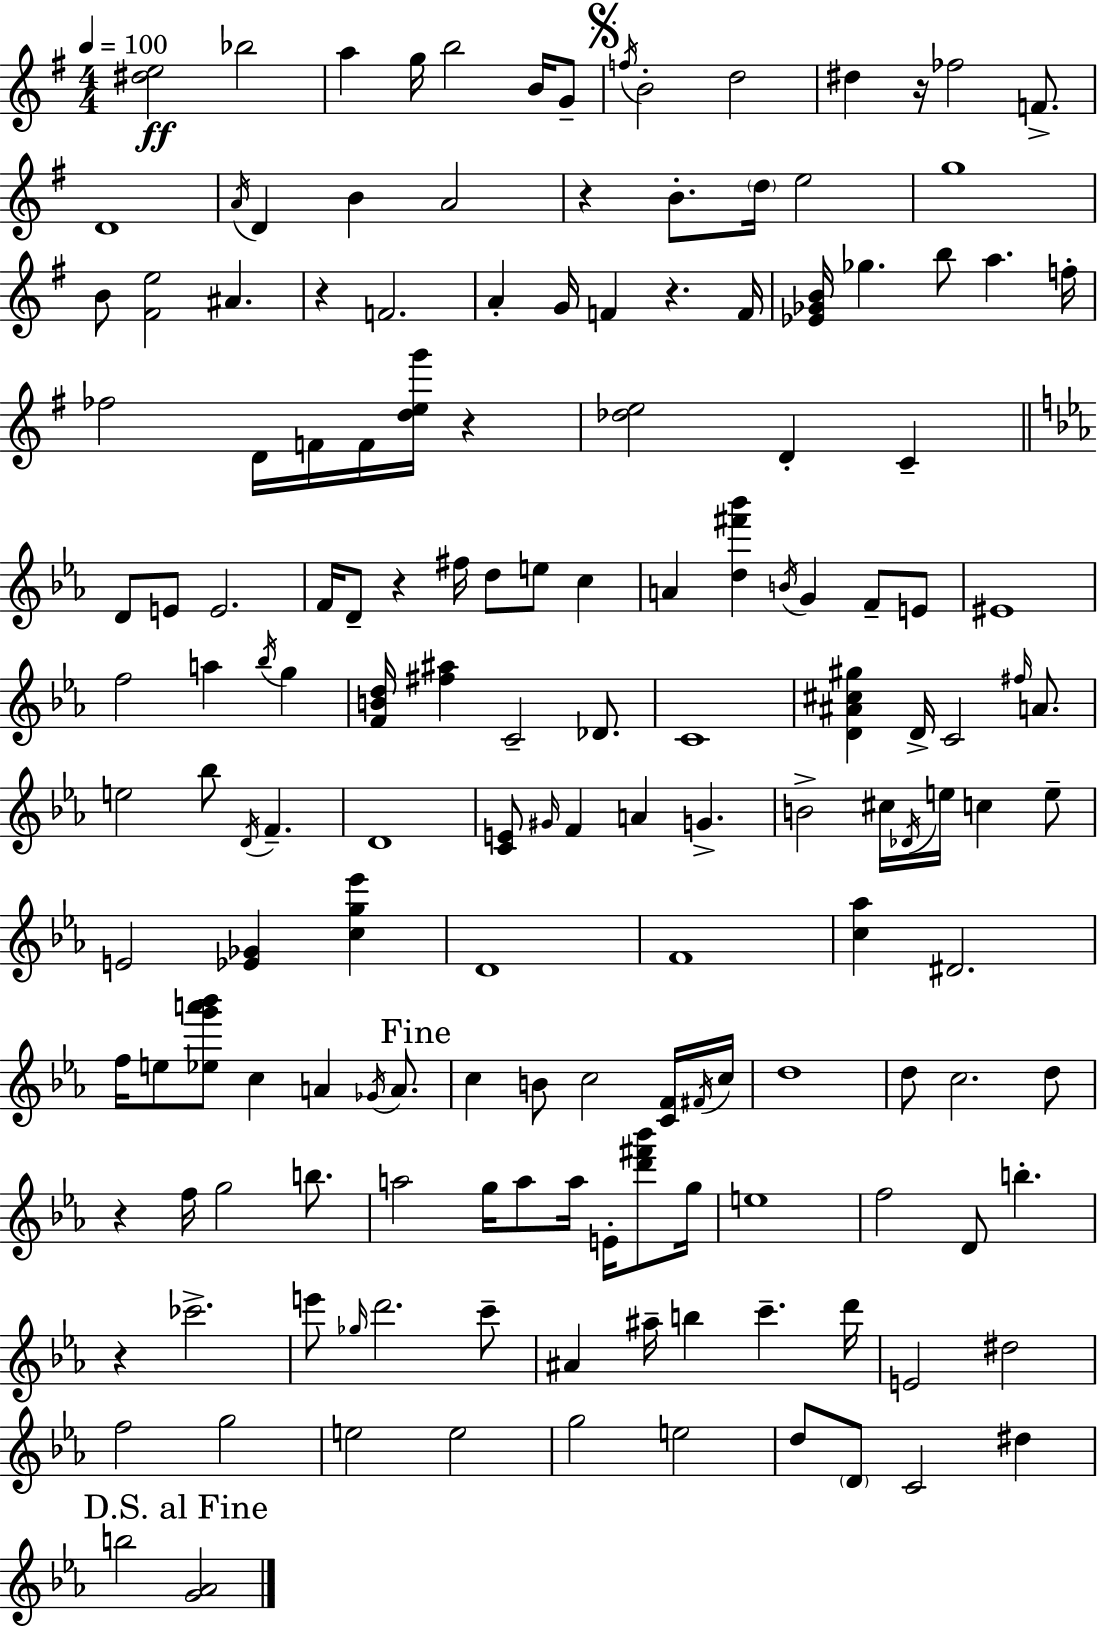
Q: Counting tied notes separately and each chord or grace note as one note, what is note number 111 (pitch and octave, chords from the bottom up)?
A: D5